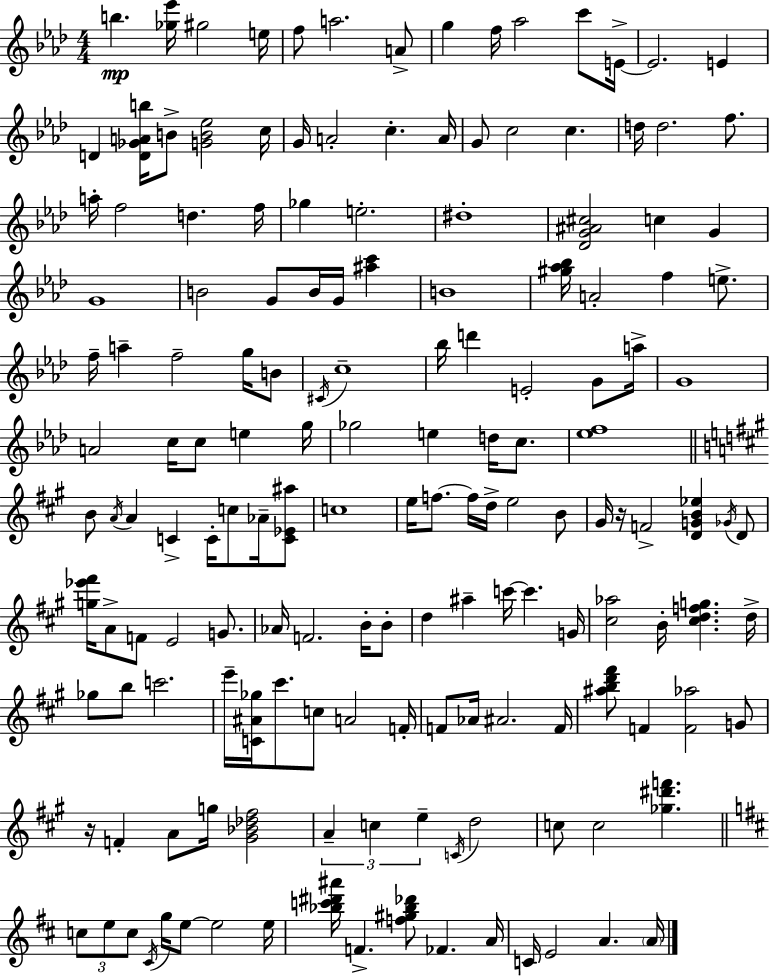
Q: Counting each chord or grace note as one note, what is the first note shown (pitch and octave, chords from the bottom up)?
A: B5